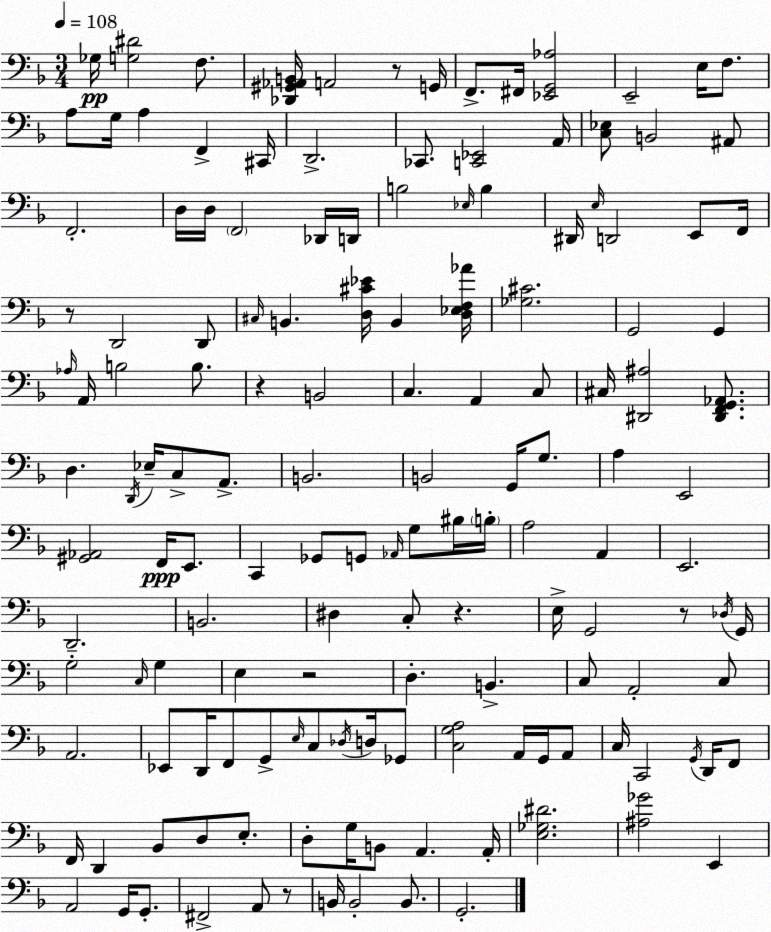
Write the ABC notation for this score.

X:1
T:
M:3/4
L:1/8
Q:1/4=108
K:F clef=bass
!pp!_G,/2 [=G,^D]4 F,3/2 | [_D,,^G,,_A,,=B,,]/2 =A,,4 z =G,,/2 | !accent!F,,3/2 ^F,,/2 [_E,,G,,_A,]4 | !tenuto!E,,4 E,/2 F,3/2 |
A, G,/2 A,2 !accent!F,,2 ^C,,/2 | !accent!D,,6 | _C,,3/2 [=C,,_E,,]4 A,,/2 | [C,_E,] =B,,4 ^A,, |
.F,,6 | D,/2 D,/2 F,,4 _D,,/2 =D,,/2 | =B,4 {_E,/2} =B,2 | ^D,,/2 {E,/2} =D,,4 E,, F,,/2 |
z D,,4 D,, | {^C,/2} =B,,3 [D,^C_E]/2 =B,,2 [D,_E,F,_A]/2 | [_G,^C]6 | G,,4 G,,2 |
{_A,/2} =A,,/2 =B,4 =B,3/2 | z2 =B,,4 | C,3 A,,2 C, | ^C,/2 [^D,,^A,]4 [^D,,F,,G,,_A,,]3/2 |
D,3 {/D,,/2} !tenuto!_E,/2 !accent!C, !accent!A,,3/2 | =B,,6 | =B,,4 G,,/2 G,3/2 | A,2 E,,4 |
[^G,,_A,,]4 !ppp!F,,/2 E,,3/2 | C,,2 _G,, =G,, {_A,,/2} =G, ^B,/2 .=B,/2 | A,4 A,,2 | E,,6 |
!tenuto!D,,6 | =B,,6 | ^D,2 .C, z3 | !accent!E,/2 G,,4 z {/_D,/2} G,,/2 |
.G,4 {C,/2} G,2 | E,2 z4 | .D,3 !accent!=B,,3 | C, .A,,4 C, |
A,,6 | _E,, D,,/2 F,, !accent!G,, {=E,/2} C, {/_D,/2} =D,/2 _G,, | [C,G,A,]4 A,,/2 G,,/2 A,, | C,/2 C,,4 {/G,,/2} D,,/2 F,, |
F,,/2 D,,2 B,, D, .E,3/2 | .D, G,/2 =B,, A,,3 .A,,/2 | [E,_G,^D]6 | [^A,_G]4 E,,2 |
A,,4 G,,/2 .G,,3/2 | !accent!^F,,4 A,, z | =B,,/2 .=B,,4 =B,,3/2 | .G,,6 |]